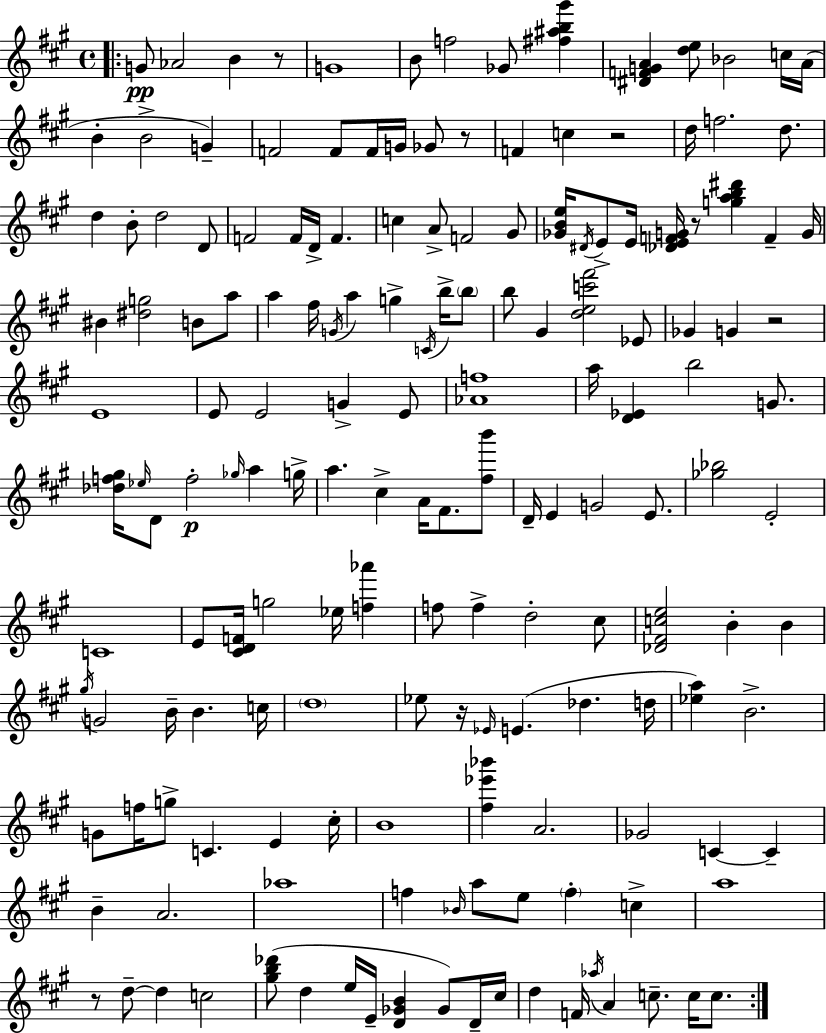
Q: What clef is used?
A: treble